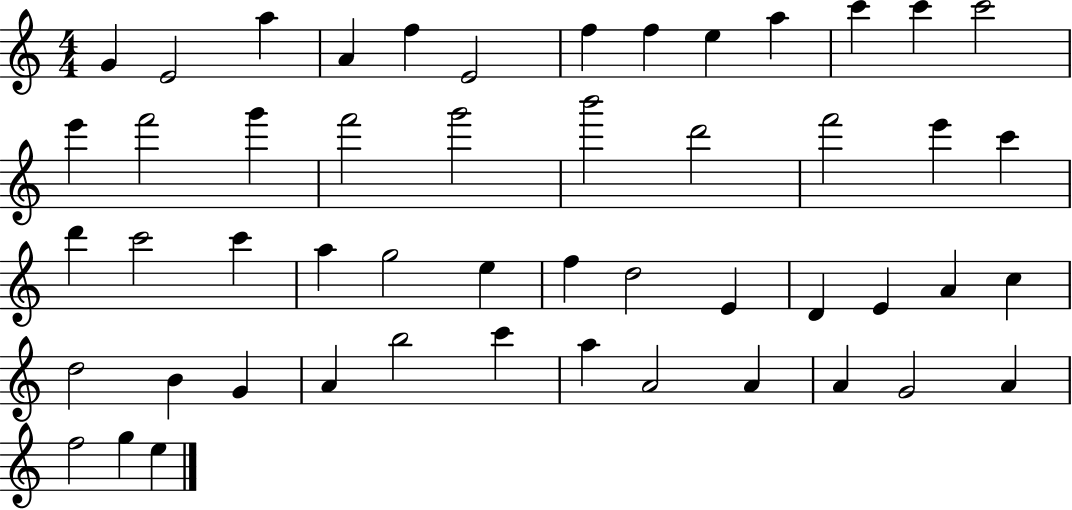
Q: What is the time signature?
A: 4/4